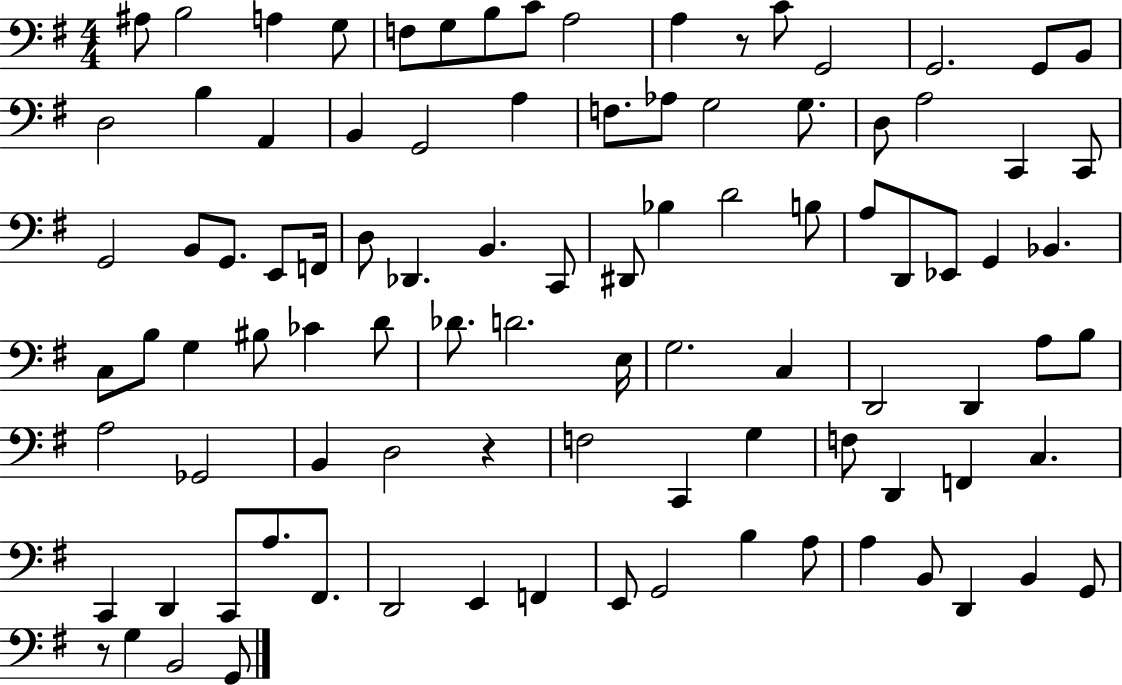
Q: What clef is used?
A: bass